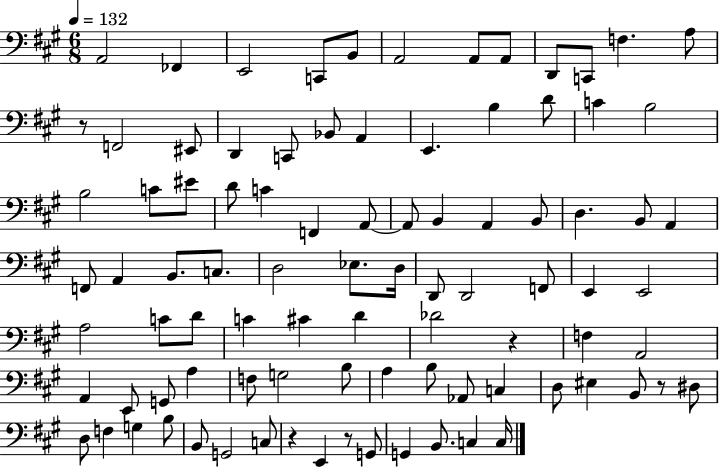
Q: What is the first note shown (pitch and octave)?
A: A2